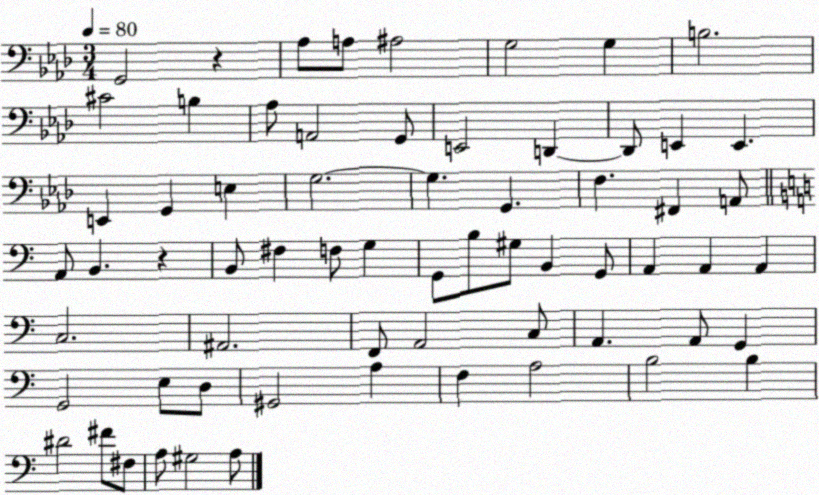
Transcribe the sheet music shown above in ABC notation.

X:1
T:
M:3/4
L:1/8
Q:1/4=80
K:Ab clef=bass
G,,4 z2 | A, =A, ^A,4 | G,4 G,2 | =B,6 |
^C4 =B,2 | A, =A,,4 G,, | =E,,4 =D,,2- | =D,, =E,,2 =E,,3 |
=E,,2 G,,2 =E,2 | G,6- | G,3 G,,3 | F,3 ^F,,2 =A,, ||
K:C clef=bass
A,, B,,3 z2 | B,, ^F,2 =F, G,2 | G,, B, ^G, B,,2 =G,, | A,,2 A,,2 A,,2 |
C,6 | ^A,,6 | F,, A,,4 C, | A,,3 A,, G,,2 |
G,,4 E, D, | ^G,,4 A,2 | F,2 A,4 | B,4 B,2 |
^D4 ^F ^F, | A, ^G,4 A, |]